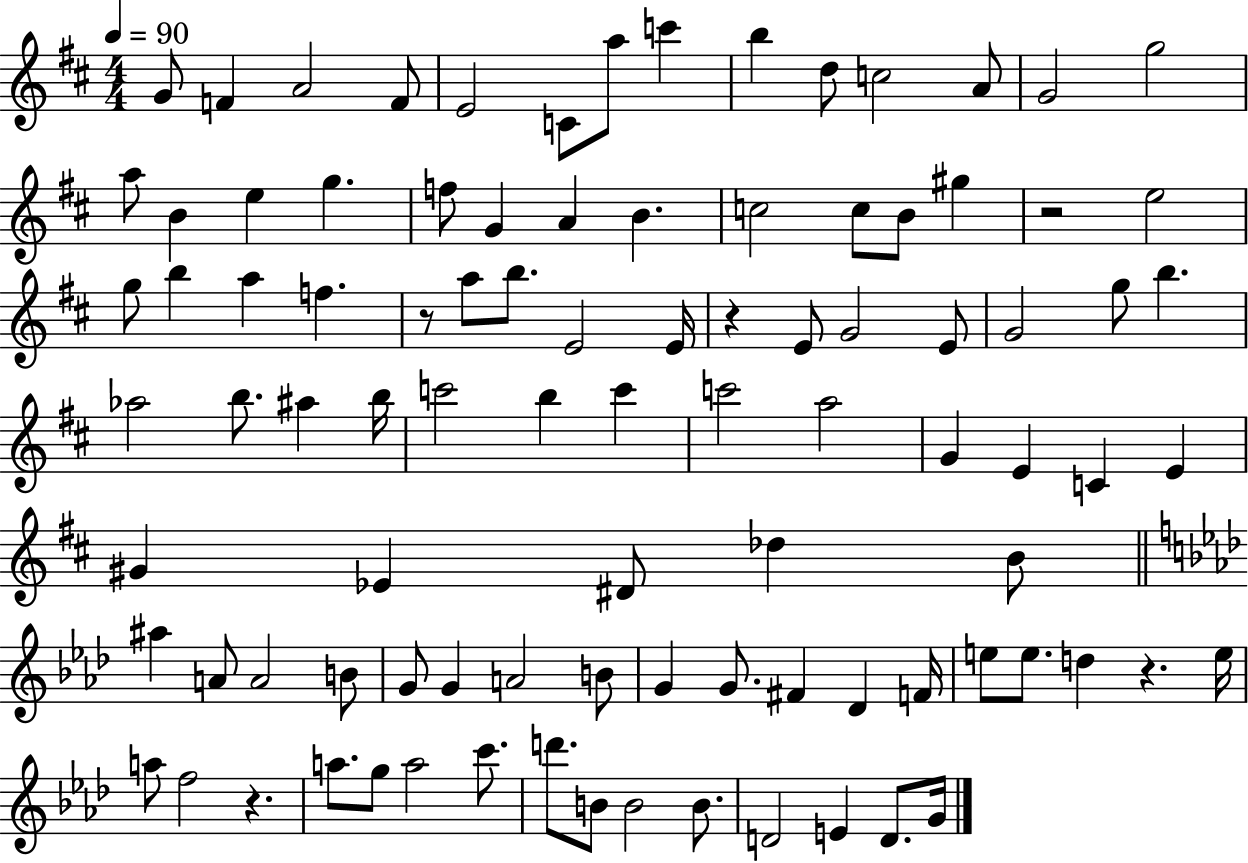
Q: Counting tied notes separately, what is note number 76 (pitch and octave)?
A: E5